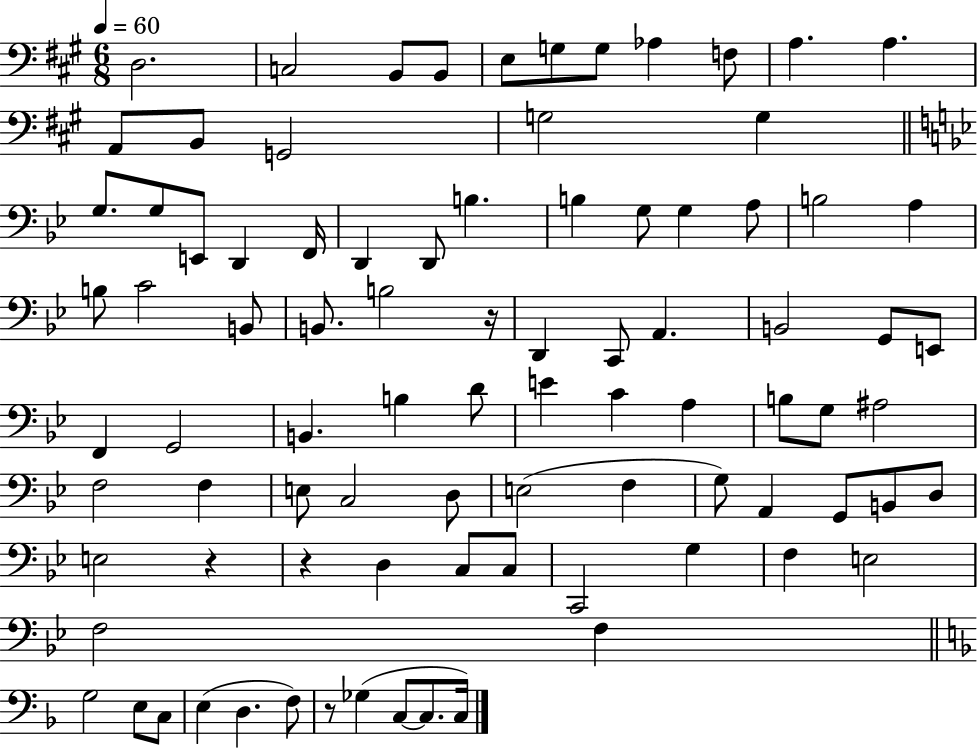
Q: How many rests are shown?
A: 4